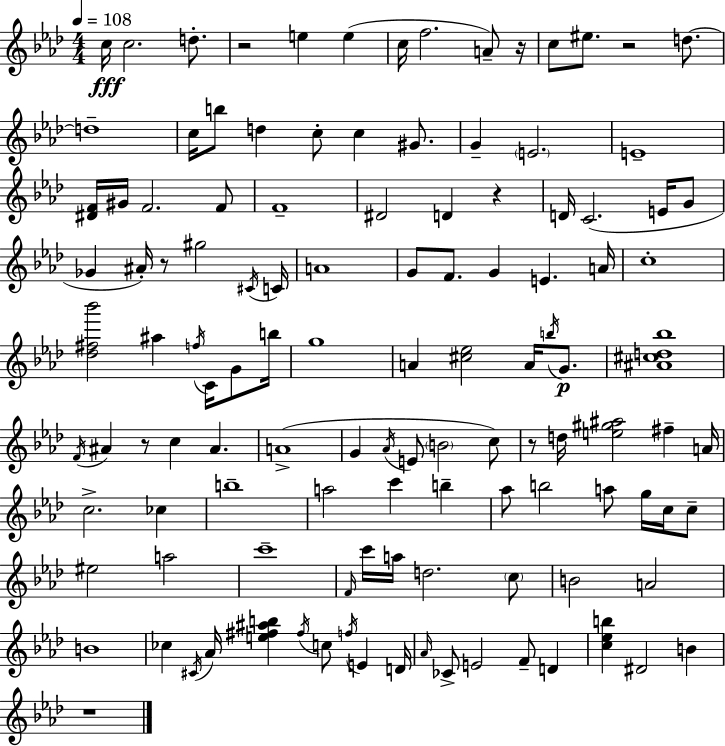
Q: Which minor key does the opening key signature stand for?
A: F minor